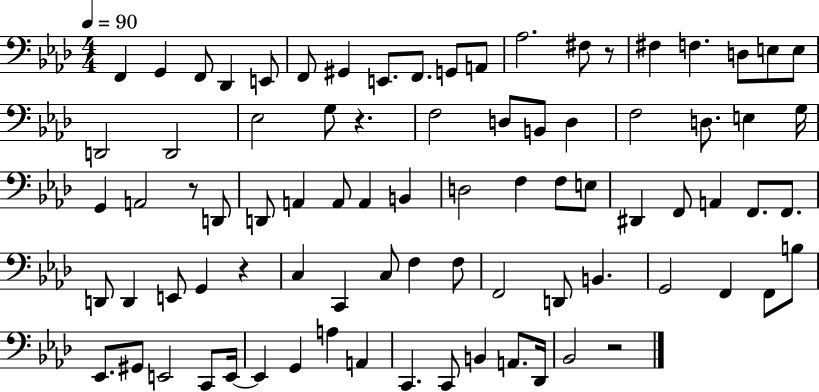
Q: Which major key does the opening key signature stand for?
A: Ab major